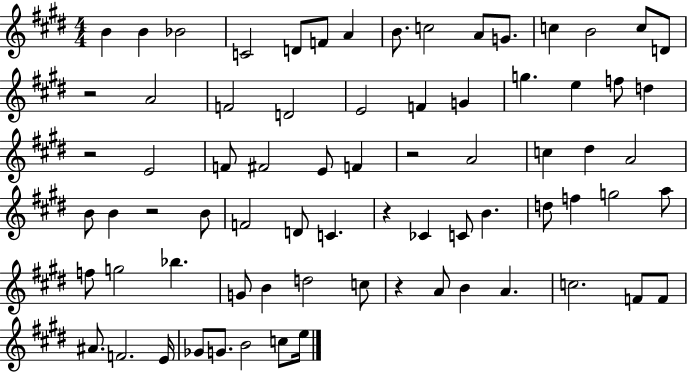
X:1
T:
M:4/4
L:1/8
K:E
B2 B2 _B4 | =C4 =D =F A2 | B3/2 =c4 A =G3/2 | =c2 B4 =c =D |
z4 A4 | =F4 =D4 | E4 =F2 =G2 | =g3 e2 =f =d2 |
z4 E4 | =F ^F4 E =F2 | z4 A4 | =c2 d2 A4 |
B B2 z4 B | =F4 =D =C3 | z2 _C2 =C B3 | =d =f2 =g4 a |
=f =g4 _b3 | =G B2 =d4 =c | z2 A B2 A3 | =c6 =F =F |
^A3/2 =F6 E/2 | _G =G3/2 B4 =c e/2 |]